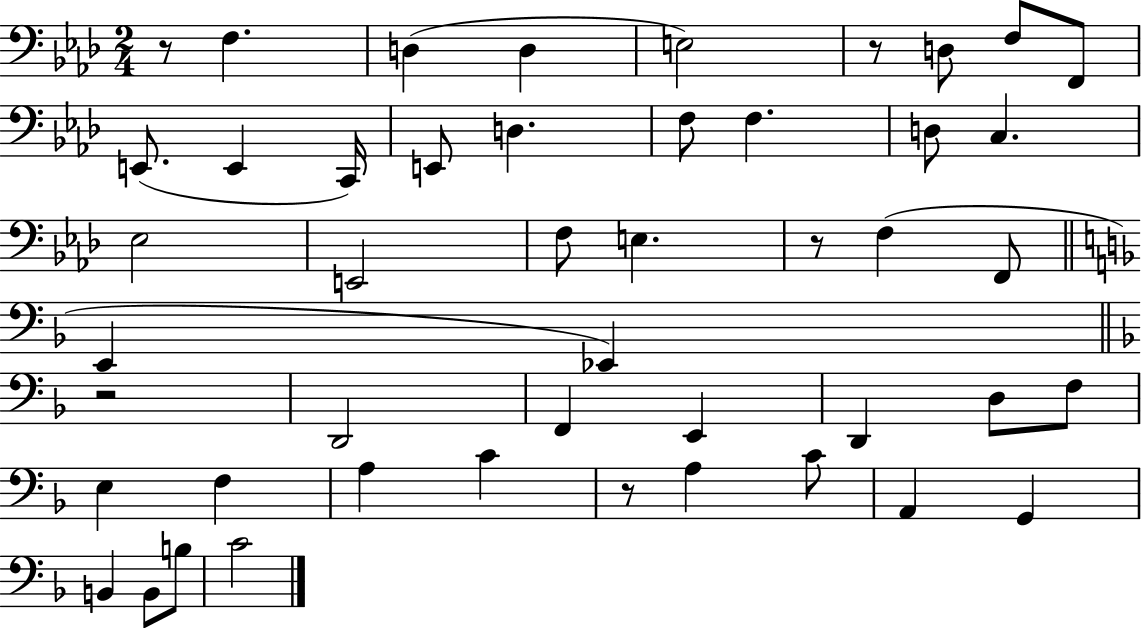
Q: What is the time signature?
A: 2/4